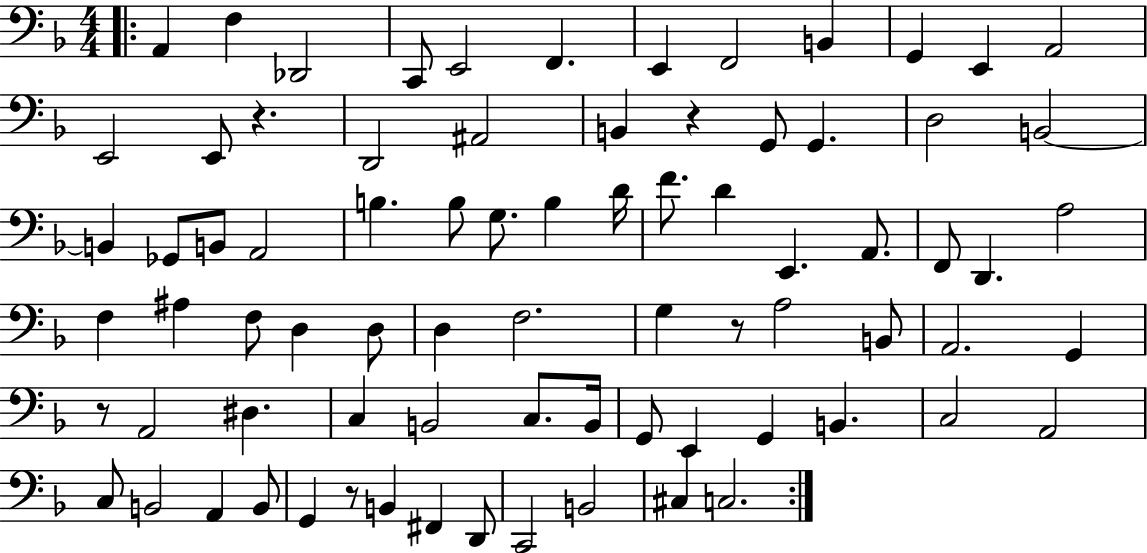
{
  \clef bass
  \numericTimeSignature
  \time 4/4
  \key f \major
  \repeat volta 2 { \bar ".|:" a,4 f4 des,2 | c,8 e,2 f,4. | e,4 f,2 b,4 | g,4 e,4 a,2 | \break e,2 e,8 r4. | d,2 ais,2 | b,4 r4 g,8 g,4. | d2 b,2~ | \break b,4 ges,8 b,8 a,2 | b4. b8 g8. b4 d'16 | f'8. d'4 e,4. a,8. | f,8 d,4. a2 | \break f4 ais4 f8 d4 d8 | d4 f2. | g4 r8 a2 b,8 | a,2. g,4 | \break r8 a,2 dis4. | c4 b,2 c8. b,16 | g,8 e,4 g,4 b,4. | c2 a,2 | \break c8 b,2 a,4 b,8 | g,4 r8 b,4 fis,4 d,8 | c,2 b,2 | cis4 c2. | \break }
}